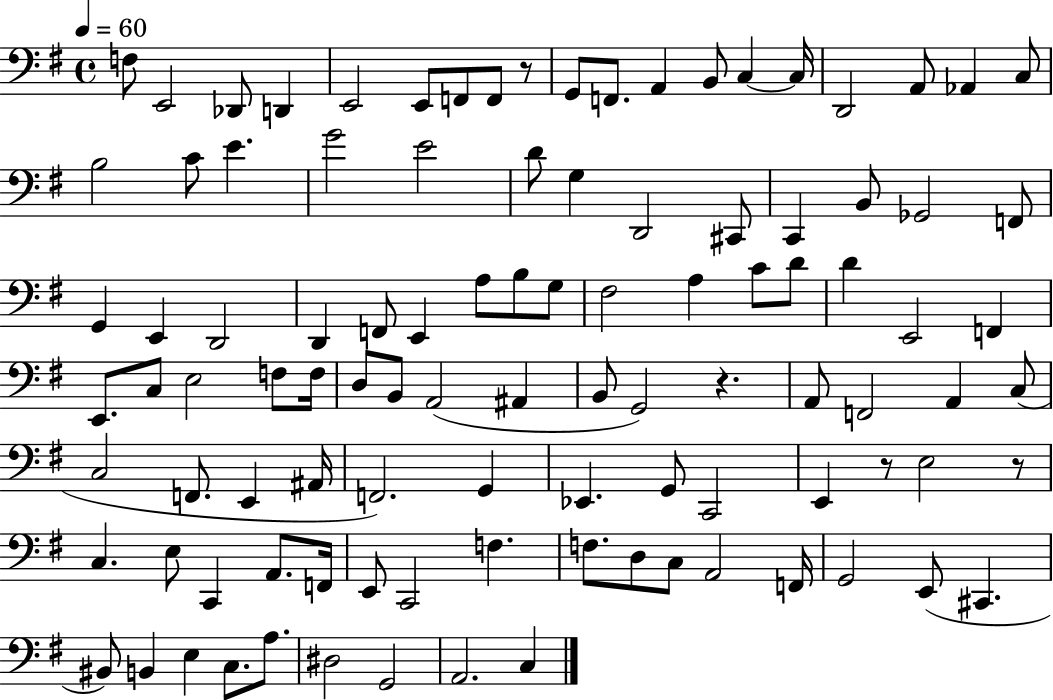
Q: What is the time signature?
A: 4/4